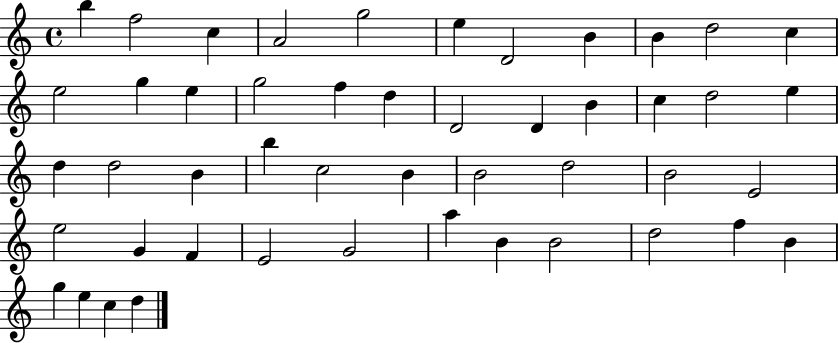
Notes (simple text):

B5/q F5/h C5/q A4/h G5/h E5/q D4/h B4/q B4/q D5/h C5/q E5/h G5/q E5/q G5/h F5/q D5/q D4/h D4/q B4/q C5/q D5/h E5/q D5/q D5/h B4/q B5/q C5/h B4/q B4/h D5/h B4/h E4/h E5/h G4/q F4/q E4/h G4/h A5/q B4/q B4/h D5/h F5/q B4/q G5/q E5/q C5/q D5/q